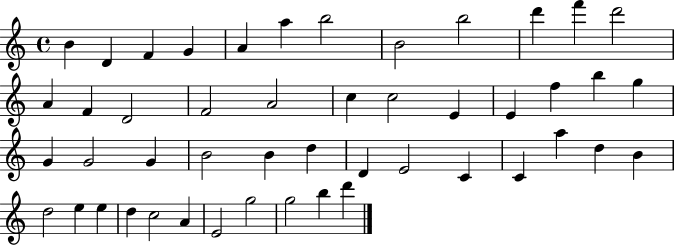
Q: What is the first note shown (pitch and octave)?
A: B4